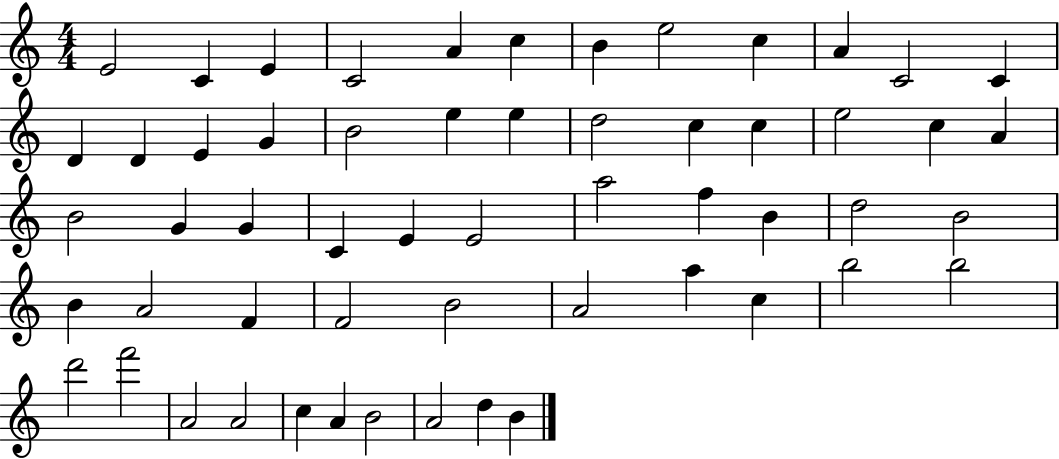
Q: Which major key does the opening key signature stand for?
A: C major